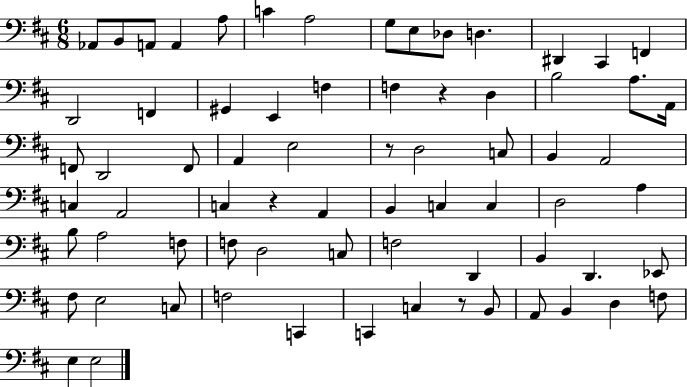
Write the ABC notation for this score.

X:1
T:
M:6/8
L:1/8
K:D clef=bass
_A,, B,, =A,, =A,,2 =A, | =C2 A,4 | G, E, _D, =D,3 | ^D,,2 C,,2 =F,,2 |
D,,4 =F,,2 | ^G,,2 E,,2 =F,2 | =F,2 z2 D,2 | B,4 A,3/2 A,,/2 |
=F,, D,,4 =F,, | A,,2 E,4 | z D,4 =C, | B,,2 A,,4 |
=C,2 A,,4 | =C,2 z2 A,,2 | B,,2 =C,2 =C,2 | D,4 A,2 |
B, A,4 =F, | =F, D,4 =C, | =F,4 D,,2 | B,,2 D,,3 _E,, |
F, E,4 =C, | =F,4 =C,,2 | =C,,2 =C,2 z B,, | A,, B,,2 D,2 =F, |
E,2 E,4 |]